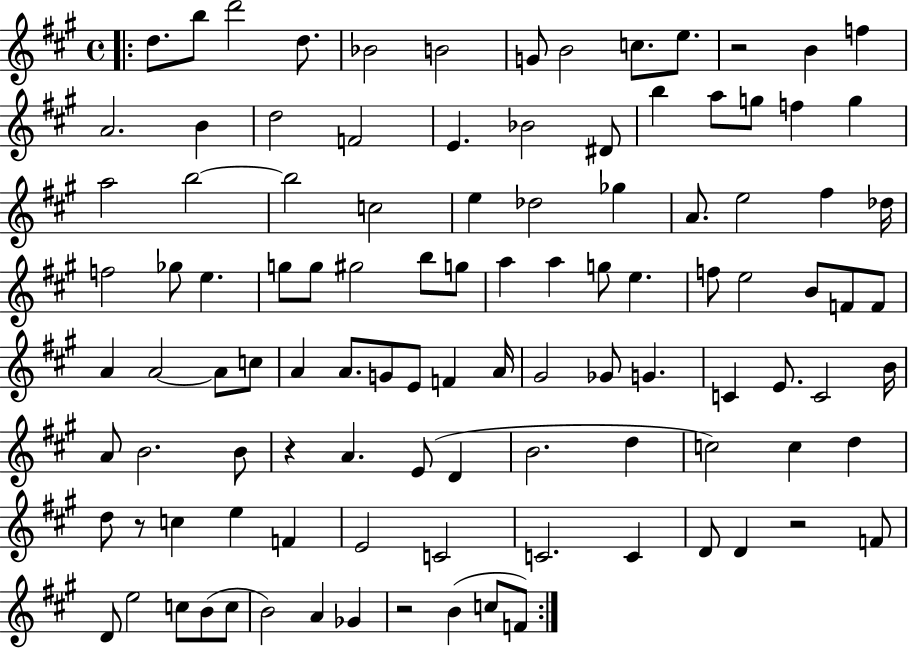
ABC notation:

X:1
T:
M:C
L:1/8
K:A
|: d3/2 b d'4 d3/2 | _B4 =B4 | =G B4 =c3/2 e3/2 | z4 B2 =f2 |
A6 B2 | d4 =F4 | E3 _B4 ^D | b2 a =g =f2 =g2 |
a4 b4- | b4 =c4 | e2 _d4 _g2 | A3/2 e4 f2 _d/2 |
=f4 _g e3 | =g =g ^g4 b =g | a2 a2 =g e3 | =f e4 B =F =F |
A2 A4- A =c | A2 A3/2 =G E =F2 A/2 | G4 _G =G3 | =C2 E3/2 =C4 B/2 |
A B6 B | z2 A3 (E D2 | B6 d2 | =c4) =c2 d2 |
d z =c2 e2 =F2 | E4 =C4 | =C6 =C2 | D D2 z4 =F |
D e4 =c (B =c | B4) A2 _G2 | z4 (B2 =c =F) :|